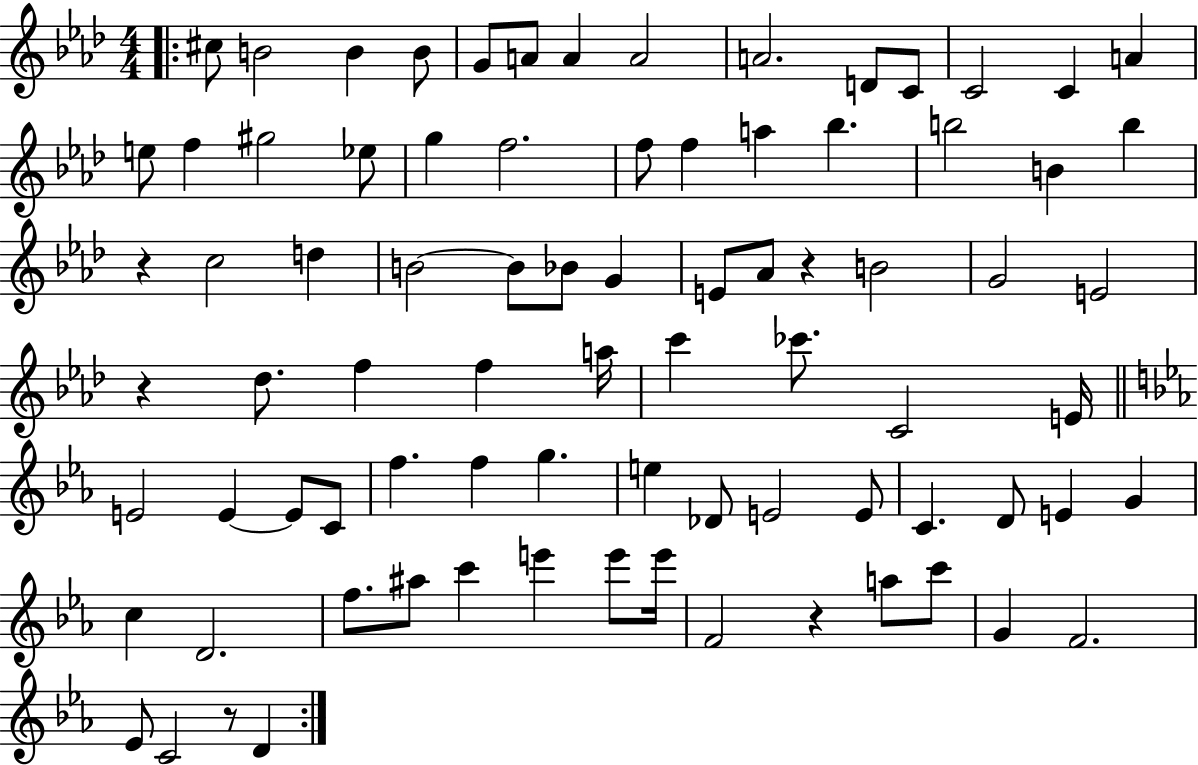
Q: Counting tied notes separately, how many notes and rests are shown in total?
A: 82